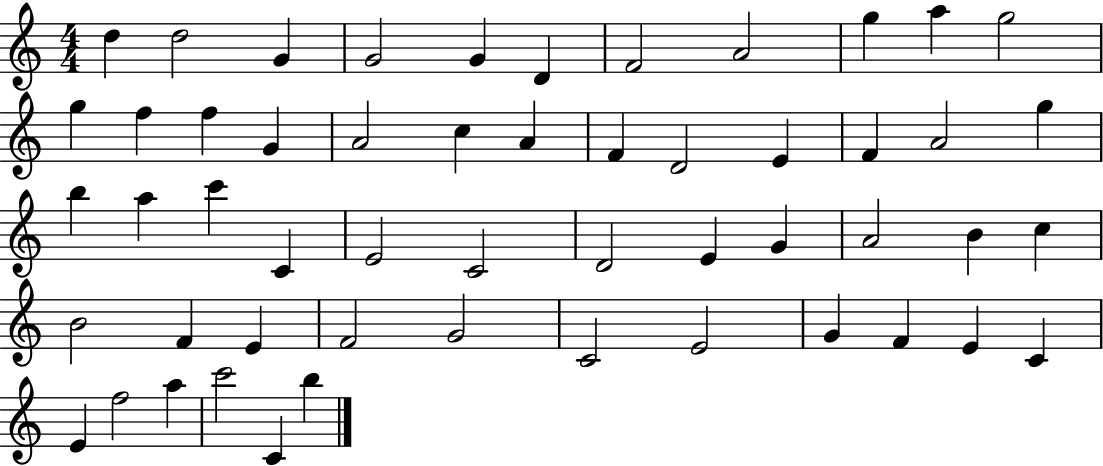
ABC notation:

X:1
T:
M:4/4
L:1/8
K:C
d2 d4 G2 | G4 G2 D2 | F4 A4 | g2 a2 g4 |
g2 f2 f2 G2 | A4 c2 A2 | F2 D4 E2 | F2 A4 g2 |
b2 a2 c'2 C2 | E4 C4 | D4 E2 G2 | A4 B2 c2 |
B4 F2 E2 | F4 G4 | C4 E4 | G2 F2 E2 C2 |
E2 f4 a2 | c'4 C2 b2 |]